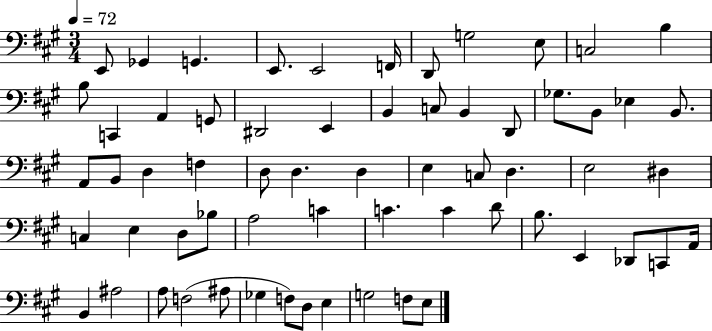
X:1
T:
M:3/4
L:1/8
Q:1/4=72
K:A clef=bass
E,, _G,,2 =G,,3 | E,,3/2 E,,4 =F,,/2 | D,, =G,4 E, | =C,4 B,2 |
B, =C,,2 A,,2 =G,, | ^D,,4 E,,2 | B,,2 =C, B,,2 D,, | _G,3/2 B,, _E,2 B,,3/2 |
A,, B,, D,2 =F,2 | D, D,3 D,2 | E,2 =C, D,3 | E,4 ^D,2 |
=C,2 E,2 D, _B, | A,4 =C2 | =C3 =C2 D | B,3/2 E,,2 _D,, =C,, A,,/2 |
B,,2 ^A,4 | A, (=F,4 ^A, | _G,2 =F,) D, E,2 | =G,4 =F, E, |]